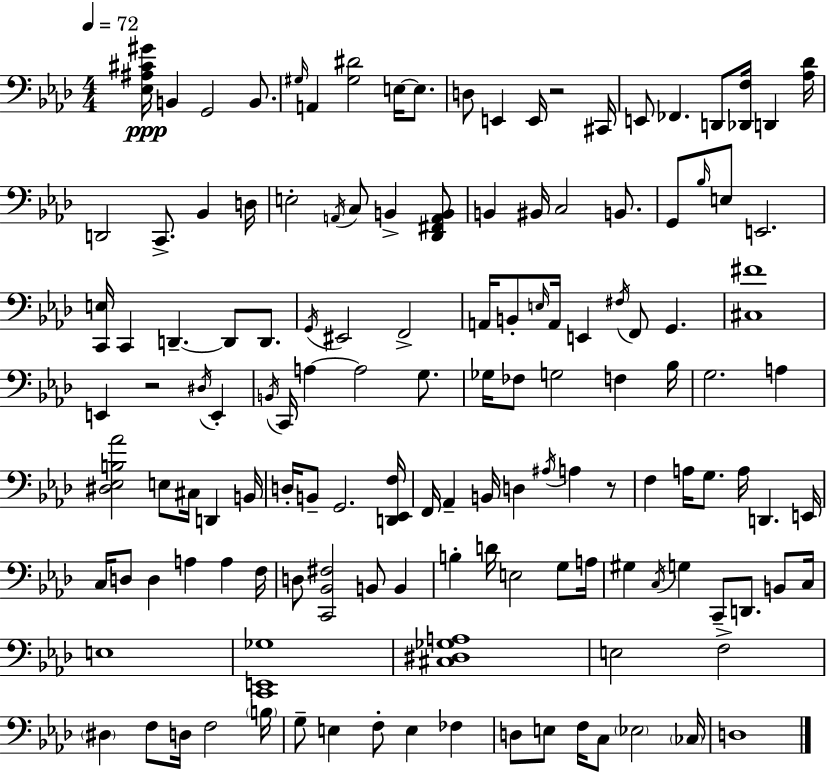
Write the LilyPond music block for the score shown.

{
  \clef bass
  \numericTimeSignature
  \time 4/4
  \key aes \major
  \tempo 4 = 72
  <ees ais cis' gis'>16\ppp b,4 g,2 b,8. | \grace { gis16 } a,4 <gis dis'>2 e16~ e8. | d8 e,4 e,16 r2 cis,16 | e,8 fes,4. d,8 <des, f>16 d,4 <aes des'>16 | \break d,2 c,8.-> bes,4 d16 | e2-. \acciaccatura { a,16 } c8 b,4-> <des, fis, a, b,>8 | b,4 bis,16 c2 b,8. | g,8 \grace { bes16 } e8 e,2. | \break <c, e>16 c,4 d,4.--~ d,8 d,8. | \acciaccatura { g,16 } eis,2 f,2-> | a,16 b,8-. \grace { e16 } a,16 e,4 \acciaccatura { fis16 } f,8 g,4. | <cis fis'>1 | \break e,4 r2 \acciaccatura { dis16 } e,4-. | \acciaccatura { b,16 } c,16 a4~ a2 g8. | ges16 fes8 g2 f4 bes16 | g2. a4 | \break <dis ees b aes'>2 e8 cis16 d,4 b,16 | d16-. b,8-- g,2. <d, ees, f>16 | f,16 aes,4-- b,16 d4 \acciaccatura { ais16 } a4 r8 | f4 a16 g8. a16 d,4. e,16 | \break c16 d8 d4 a4 a4 f16 | d8 <c, bes, fis>2 b,8 b,4 | b4-. d'16 e2 g8 a16 | gis4 \acciaccatura { c16 } g4 c,8-- d,8. b,8 c16 | \break e1 | <c, e, ges>1 | <cis dis ges a>1 | e2 f2-> | \break \parenthesize dis4 f8 d16 f2 \parenthesize b16 | g8-- e4 f8-. e4 fes4 | d8 e8 f16 c8 \parenthesize ees2 \parenthesize ces16 | d1 | \break \bar "|."
}